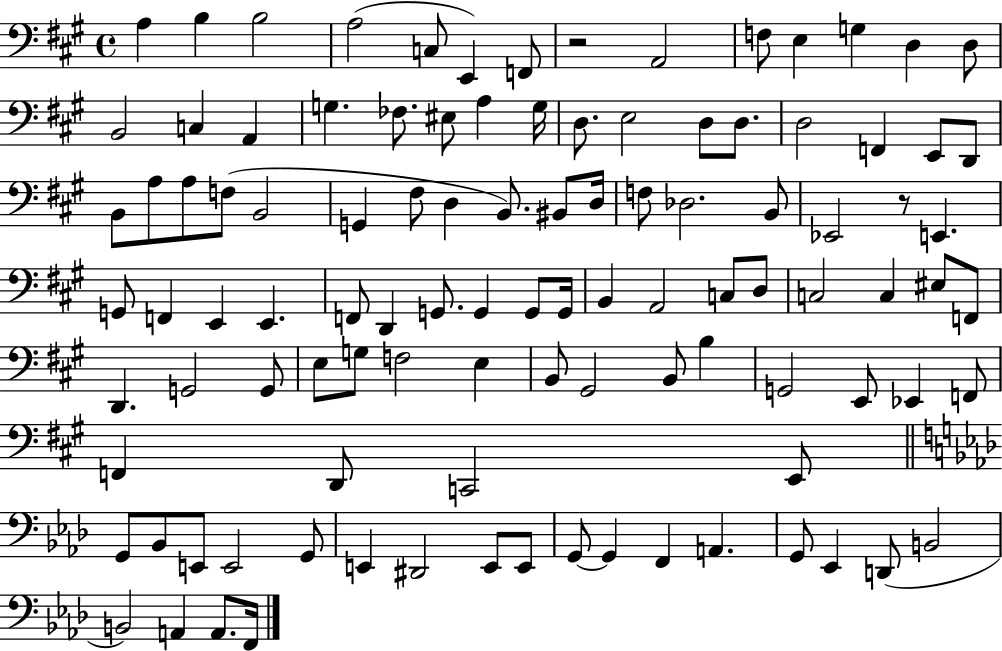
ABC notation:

X:1
T:
M:C
L:1/8
K:A clef=bass
A,2 B,2 B,4 | (A,4 =C, E,,2) =F,, | z4 A,,4 | =F, E,2 =G,2 D,2 D, |
B,,4 =C,2 A,,2 | =G,3 _F,3/2 ^E, A,2 =G,/2 | D,3/2 E,4 D, D,3/2 | D,4 =F,,2 E,, D,, |
B,, A, A, (=F, B,,4 | =G,,2 F, D,2 B,,3/2) ^B,, D,/2 | =F, _D,6 B,, | _E,,4 z =E,,3 |
=G,, =F,,2 E,,2 E,,3 | =F,, D,,2 =G,,3/2 =G,,2 =G,, =G,,/2 | B,,2 A,,4 =C, D, | =C,4 =C,2 ^E, =F,, |
D,,3 =G,,4 =G,, | E, =G, =F,4 E,2 | B,, G,,4 B,, B,2 | =G,,4 E,, _E,,2 =F,, |
=F,,2 D,, =C,,4 E,, ||
K:Ab clef=bass
G,, B,, =E,, =E,,4 G,, | =E,,2 ^D,,4 =E,, =E,, | G,,- G,,2 F,,2 =A,,3 | G,, E,,2 (=D,, =B,,4 |
=B,,4) =A,,2 =A,,3/2 F,,/2 |]